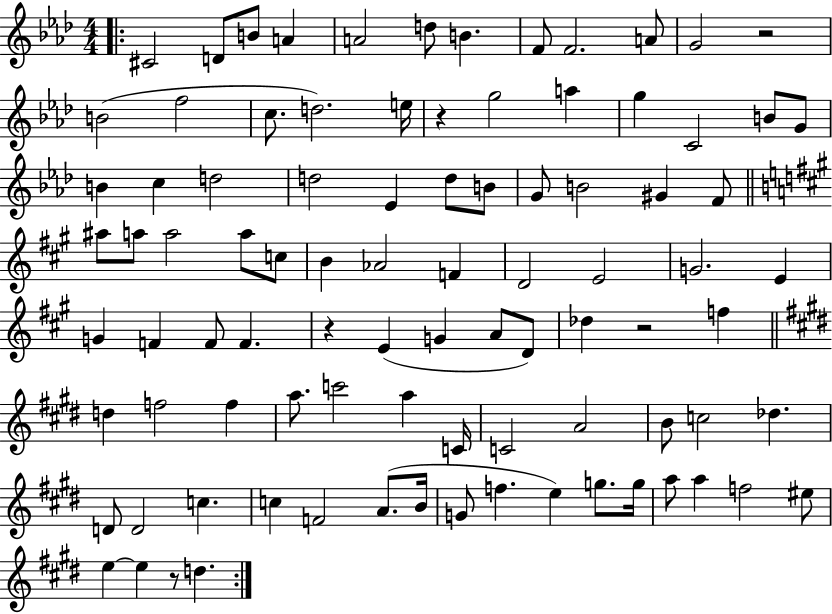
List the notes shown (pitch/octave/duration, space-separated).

C#4/h D4/e B4/e A4/q A4/h D5/e B4/q. F4/e F4/h. A4/e G4/h R/h B4/h F5/h C5/e. D5/h. E5/s R/q G5/h A5/q G5/q C4/h B4/e G4/e B4/q C5/q D5/h D5/h Eb4/q D5/e B4/e G4/e B4/h G#4/q F4/e A#5/e A5/e A5/h A5/e C5/e B4/q Ab4/h F4/q D4/h E4/h G4/h. E4/q G4/q F4/q F4/e F4/q. R/q E4/q G4/q A4/e D4/e Db5/q R/h F5/q D5/q F5/h F5/q A5/e. C6/h A5/q C4/s C4/h A4/h B4/e C5/h Db5/q. D4/e D4/h C5/q. C5/q F4/h A4/e. B4/s G4/e F5/q. E5/q G5/e. G5/s A5/e A5/q F5/h E#5/e E5/q E5/q R/e D5/q.